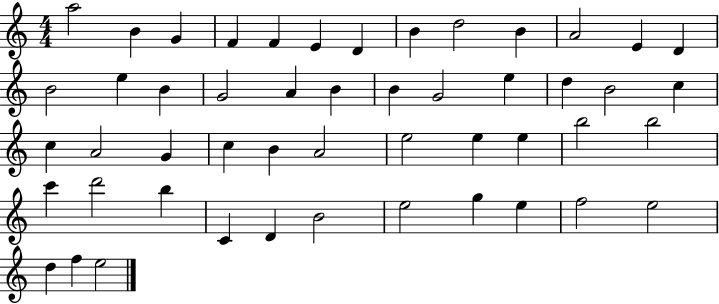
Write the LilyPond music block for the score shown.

{
  \clef treble
  \numericTimeSignature
  \time 4/4
  \key c \major
  a''2 b'4 g'4 | f'4 f'4 e'4 d'4 | b'4 d''2 b'4 | a'2 e'4 d'4 | \break b'2 e''4 b'4 | g'2 a'4 b'4 | b'4 g'2 e''4 | d''4 b'2 c''4 | \break c''4 a'2 g'4 | c''4 b'4 a'2 | e''2 e''4 e''4 | b''2 b''2 | \break c'''4 d'''2 b''4 | c'4 d'4 b'2 | e''2 g''4 e''4 | f''2 e''2 | \break d''4 f''4 e''2 | \bar "|."
}